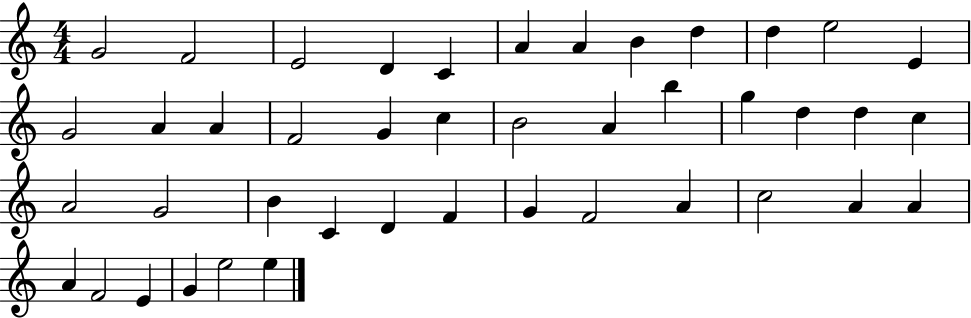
{
  \clef treble
  \numericTimeSignature
  \time 4/4
  \key c \major
  g'2 f'2 | e'2 d'4 c'4 | a'4 a'4 b'4 d''4 | d''4 e''2 e'4 | \break g'2 a'4 a'4 | f'2 g'4 c''4 | b'2 a'4 b''4 | g''4 d''4 d''4 c''4 | \break a'2 g'2 | b'4 c'4 d'4 f'4 | g'4 f'2 a'4 | c''2 a'4 a'4 | \break a'4 f'2 e'4 | g'4 e''2 e''4 | \bar "|."
}